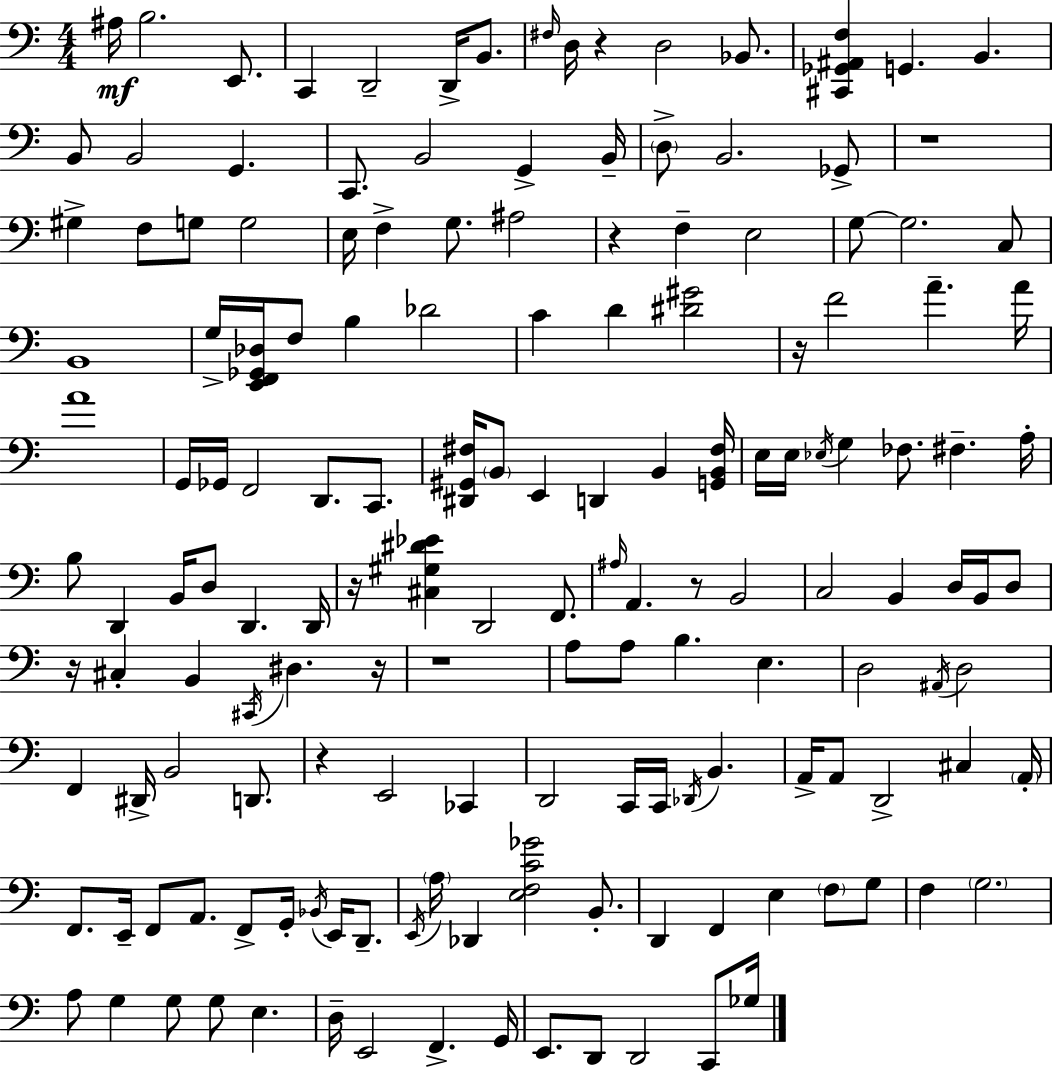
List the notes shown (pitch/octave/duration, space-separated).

A#3/s B3/h. E2/e. C2/q D2/h D2/s B2/e. {F#3/s} D3/s R/q D3/h Bb2/e. [C#2,Gb2,A#2,F3]/q G2/q. B2/q. B2/e B2/h G2/q. C2/e. B2/h G2/q B2/s D3/e B2/h. Gb2/e R/w G#3/q F3/e G3/e G3/h E3/s F3/q G3/e. A#3/h R/q F3/q E3/h G3/e G3/h. C3/e B2/w G3/s [E2,F2,Gb2,Db3]/s F3/e B3/q Db4/h C4/q D4/q [D#4,G#4]/h R/s F4/h A4/q. A4/s A4/w G2/s Gb2/s F2/h D2/e. C2/e. [D#2,G#2,F#3]/s B2/e E2/q D2/q B2/q [G2,B2,F#3]/s E3/s E3/s {Eb3/s} G3/q Fb3/e. F#3/q. A3/s B3/e D2/q B2/s D3/e D2/q. D2/s R/s [C#3,G#3,D#4,Eb4]/q D2/h F2/e. {A#3/s} A2/q. R/e B2/h C3/h B2/q D3/s B2/s D3/e R/s C#3/q B2/q {C#2/s} D#3/q. R/s R/w A3/e A3/e B3/q. E3/q. D3/h {A#2/s} D3/h F2/q D#2/s B2/h D2/e. R/q E2/h Cb2/q D2/h C2/s C2/s {Db2/s} B2/q. A2/s A2/e D2/h C#3/q A2/s F2/e. E2/s F2/e A2/e. F2/e G2/s {Bb2/s} E2/s D2/e. {E2/s} A3/s Db2/q [E3,F3,C4,Gb4]/h B2/e. D2/q F2/q E3/q F3/e G3/e F3/q G3/h. A3/e G3/q G3/e G3/e E3/q. D3/s E2/h F2/q. G2/s E2/e. D2/e D2/h C2/e Gb3/s